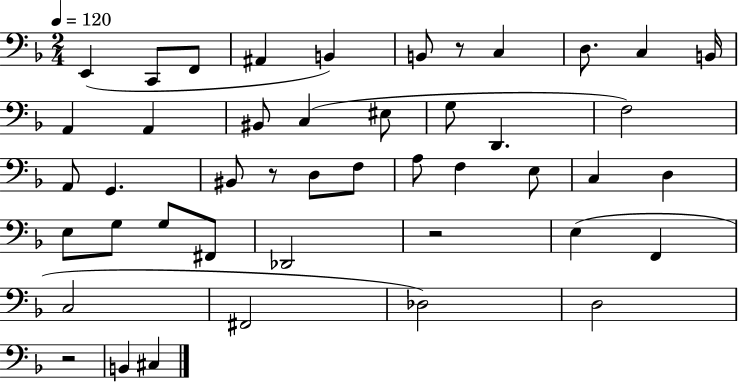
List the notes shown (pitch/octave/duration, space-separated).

E2/q C2/e F2/e A#2/q B2/q B2/e R/e C3/q D3/e. C3/q B2/s A2/q A2/q B#2/e C3/q E#3/e G3/e D2/q. F3/h A2/e G2/q. B#2/e R/e D3/e F3/e A3/e F3/q E3/e C3/q D3/q E3/e G3/e G3/e F#2/e Db2/h R/h E3/q F2/q C3/h F#2/h Db3/h D3/h R/h B2/q C#3/q